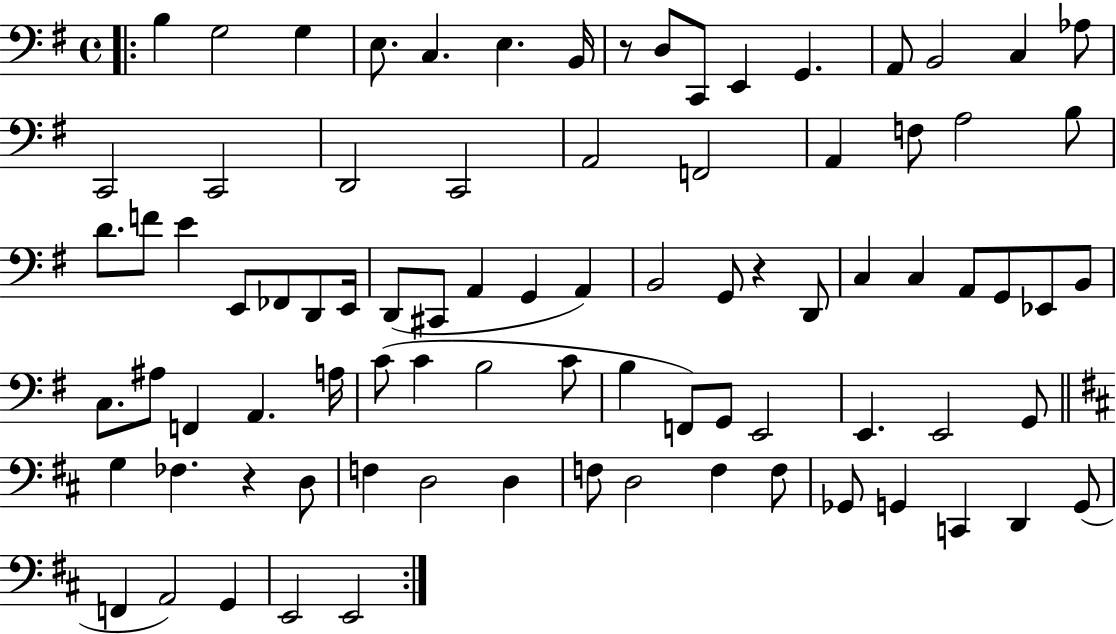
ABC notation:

X:1
T:
M:C
L:1/8
K:G clef=bass
|: B,2 G,4 G,2 | E,3/2 C,3 E,3 B,,/2 | z D, C,, E,,2 G,,3 | A,, B,,4 C,2 _A, |
C,,4 C,,4 | D,,4 C,,4 | A,,4 =F,,4 | A,,2 =F, A,4 B, |
D3/2 =F E2 E,, _F,, D,, E,,/2 | (D,, ^C,, A,,2 G,,2 A,,2) | B,,4 G,, z2 D,, | C,2 C,2 A,, G,, _E,, B,, |
C,3/2 ^A, =F,,2 =A,,3 =A,/2 | (C C2 B,4 C | B,2 =F,,) G,, E,,4 | E,,3 E,,4 G,, ||
K:D clef=bass
G,2 _F,3 z2 D, | =F,2 D,4 D,2 | =F, D,4 =F,2 =F, | _G,, =G,,2 =C,,2 D,,2 (=G,, |
=F,,2 A,,4) G,,2 | E,,4 E,,4 :|